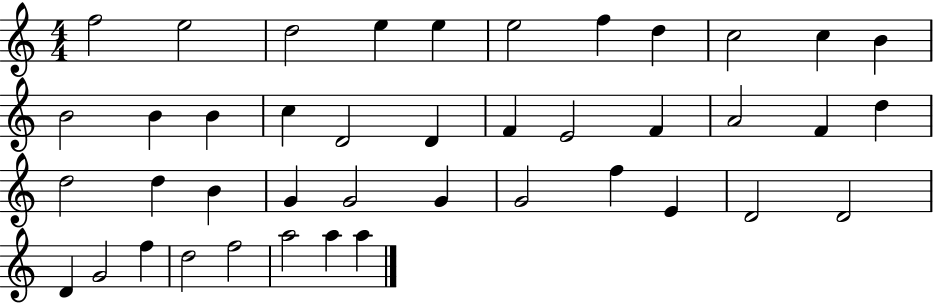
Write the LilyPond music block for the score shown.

{
  \clef treble
  \numericTimeSignature
  \time 4/4
  \key c \major
  f''2 e''2 | d''2 e''4 e''4 | e''2 f''4 d''4 | c''2 c''4 b'4 | \break b'2 b'4 b'4 | c''4 d'2 d'4 | f'4 e'2 f'4 | a'2 f'4 d''4 | \break d''2 d''4 b'4 | g'4 g'2 g'4 | g'2 f''4 e'4 | d'2 d'2 | \break d'4 g'2 f''4 | d''2 f''2 | a''2 a''4 a''4 | \bar "|."
}